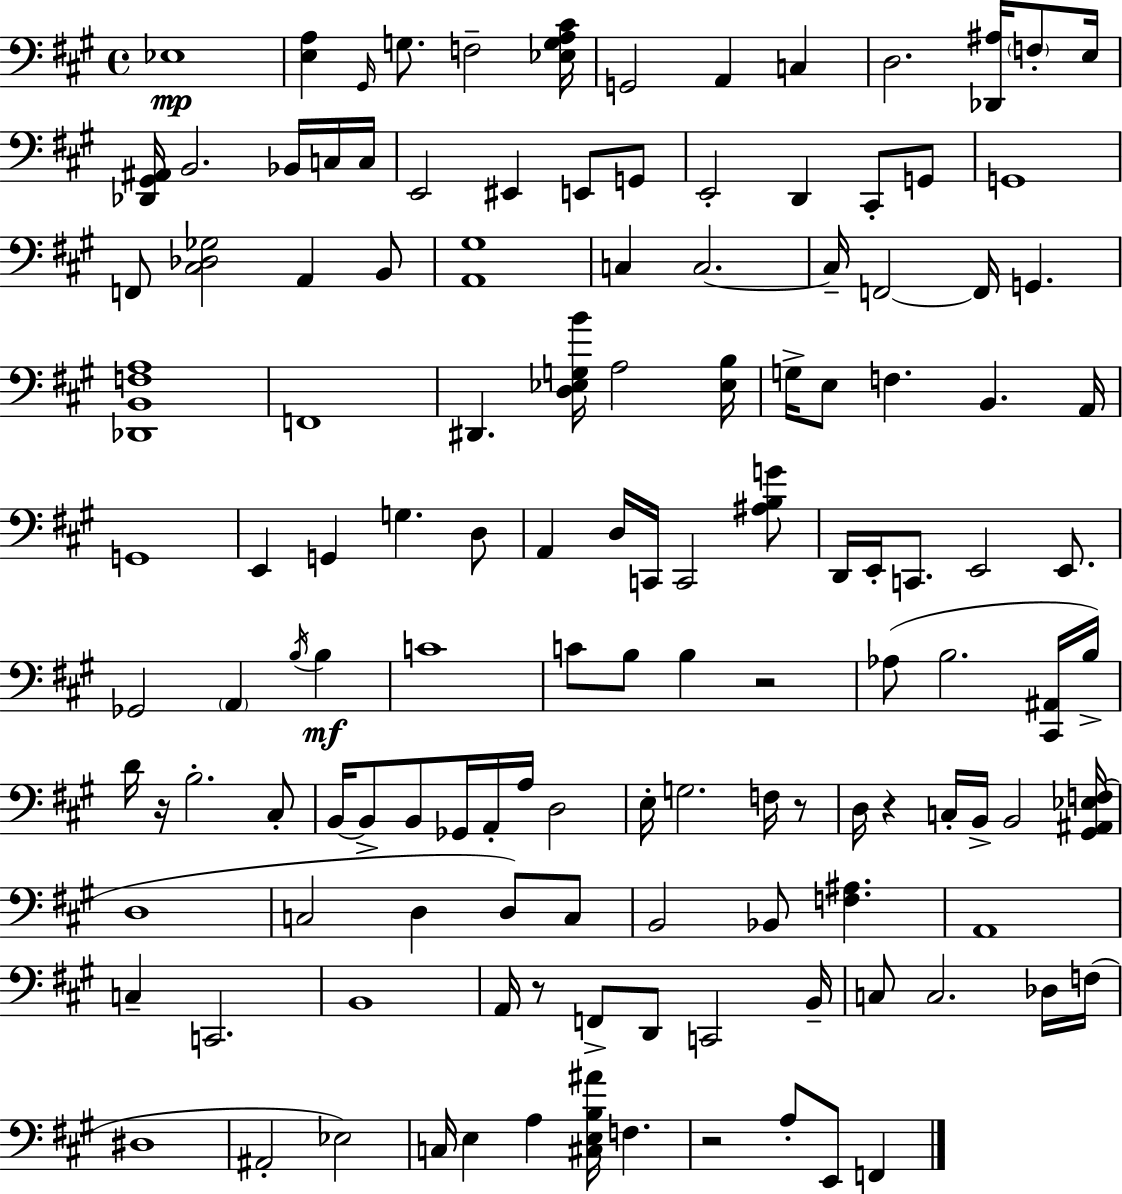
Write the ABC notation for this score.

X:1
T:
M:C
L:1/8
K:A clef=bass
!mp!_E,8 | [E,A,]2 {G,,/2} =G,3/2 !tenuto!=F,4 [_E,=G,A,C]/2 | =G,,4 A,,2 =C,2 | D,6 [_D,,^A,]/2 .=F, E,/2 |
[_D,,G,,^A,,]/2 B,,6 _B,,/2 =C,/2 =C,/2 | E,,4 ^E,,2 =E,, =G,, | .E,,4 D,,2 .C,, =G,, | =G,,8 |
=F,, [C,_D,_G,]4 A,,2 B,, | [A,,G,]8 | =C,2 =C,6- | !tenuto!=C,/2 =F,,4- =F,,/2 =G,,3 |
[_D,,B,,=F,A,]8 | =F,,8 | ^D,,3 [=D,_E,=G,B]/2 A,4 [_E,B,]/2 | !accent!=G,/2 E, =F,3 B,,3 A,,/2 |
=G,,8 | E,,2 =G,,2 =G,3 D, | A,,2 D,/2 =C,,/2 =C,,4 [^A,B,=G] | D,,/2 .E,,/2 =C,,3/2 E,,4 E,,3/2 |
_G,,4 A,,2 {/B,/2} !mf!B,2 | =C8 | =C B, B,2 z4 | (_A, B,6 [C,,^A,,]/2 !accent!B,/2) |
D/2 z/2 .B,6 .C, | B,,/2- !accent!B,, B,, _G,,/2 .A,,/2 A,/2 D,4 | .E,/2 =G,6 =F,/2 z | D,/2 z2 .=C,/2 !accent!B,,/2 B,,4 ([G,,^A,,_E,=F,]/2 |
D,8 | =C,4 D,2 D,) =C, | B,,4 _B,, [=F,^A,]3 | A,,8 |
!tenuto!=C,2 =C,,6 | B,,8 | A,,/2 z !accent!=F,, D,, =C,,4 !tenuto!B,,/2 | =C, =C,6 _D,/2 (=F,/2 |
^D,8 | .^A,,4 _E,4) | =C,/2 E,2 A,2 [^C,E,B,^A]/2 =F,3 | z4 .A, E,, =F,,2 |]